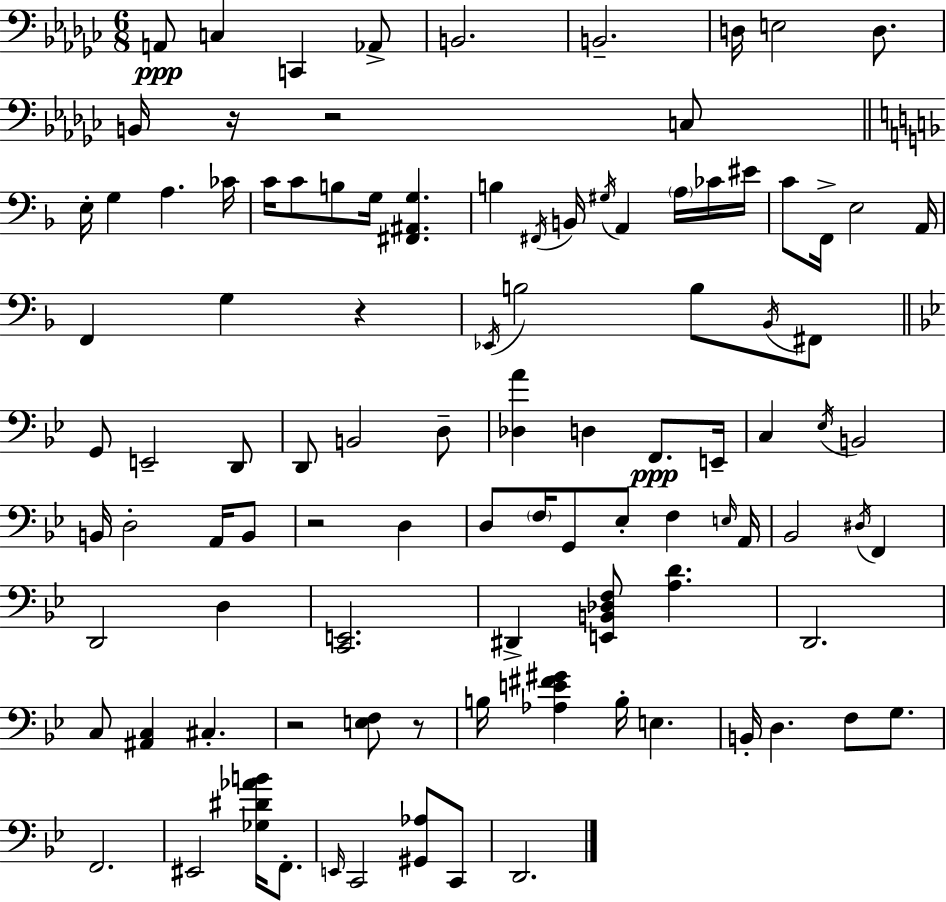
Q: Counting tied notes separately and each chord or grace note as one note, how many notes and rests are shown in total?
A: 101